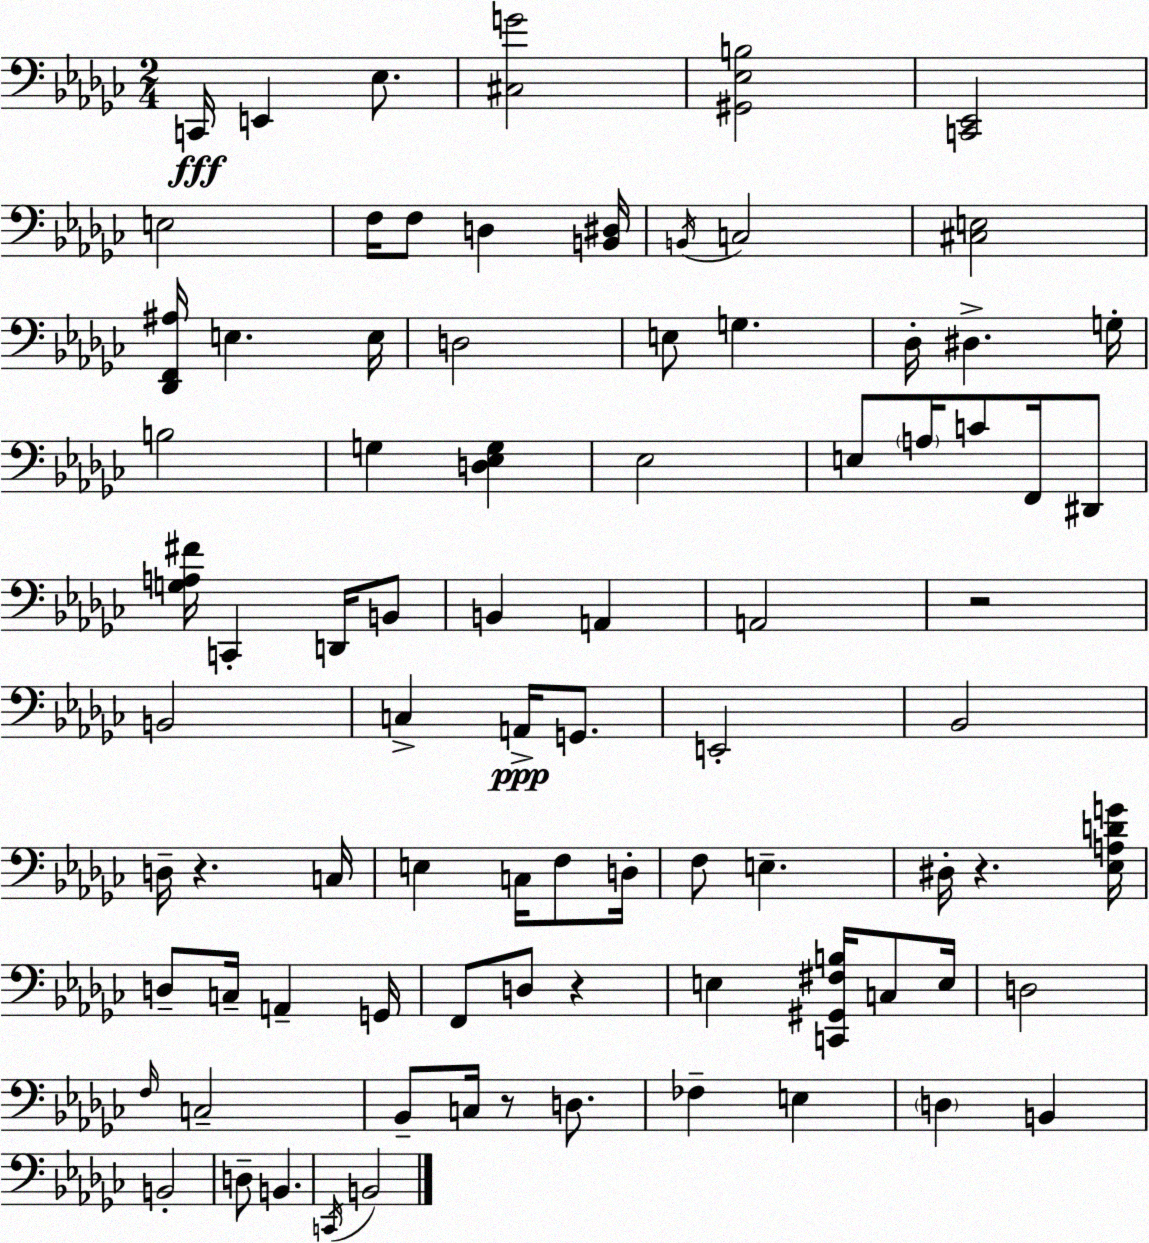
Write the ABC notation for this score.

X:1
T:
M:2/4
L:1/8
K:Ebm clef=bass
!fff!=C,,/2 =E,,2 _E,3/2 | [^C,=G]4 | [^G,,E,=B,]4 | [=C,,E,,]4 |
=E,4 | F,/2 F, =D,2 [=B,,^D,]/2 | {/=B,,/2} =C,4 | [^C,=E,]4 |
[D,,F,,^A,]/2 =E,3 =E,/2 | =D,4 | =E, =G,3 | .D,/2 !accent!^D,3 .=G,/2 |
=B,4 | =G,2 [=D,E,=G,]2 | E,4 | =E, =A,/2 =C F,,/2 ^D,, |
[=G,=A,^F]/2 .=C,,2 =D,,/2 =B,, | =B,,2 =A,,2 | =A,,4 | z4 |
=B,,4 | !accent!=C,2 !ppp!!accent!=A,,/2 =G,,3/2 | .=E,,4 | B,,4 |
!tenuto!=D,/2 z3 =C,/2 | =E,2 =C,/2 F, .=D,/2 | F, !tenuto!=E,3 | .^D,/2 z3 [E,=A,=D=G]/2 |
!tenuto!=D, !tenuto!=C,/2 !tenuto!=A,,2 =G,,/2 | F,, =D, z2 | =E,2 [=C,,^G,,^F,=B,]/2 =C, =E,/2 | =D,4 |
{F,/2} !tenuto!=C,4 | !tenuto!B,, =C,/2 z =D,3/2 | !tenuto!_F,2 =E,2 | =D,2 =B,,2 |
.=B,,4 | !tenuto!=D, =B,,3 | {/=C,,/2} =B,,4 |]